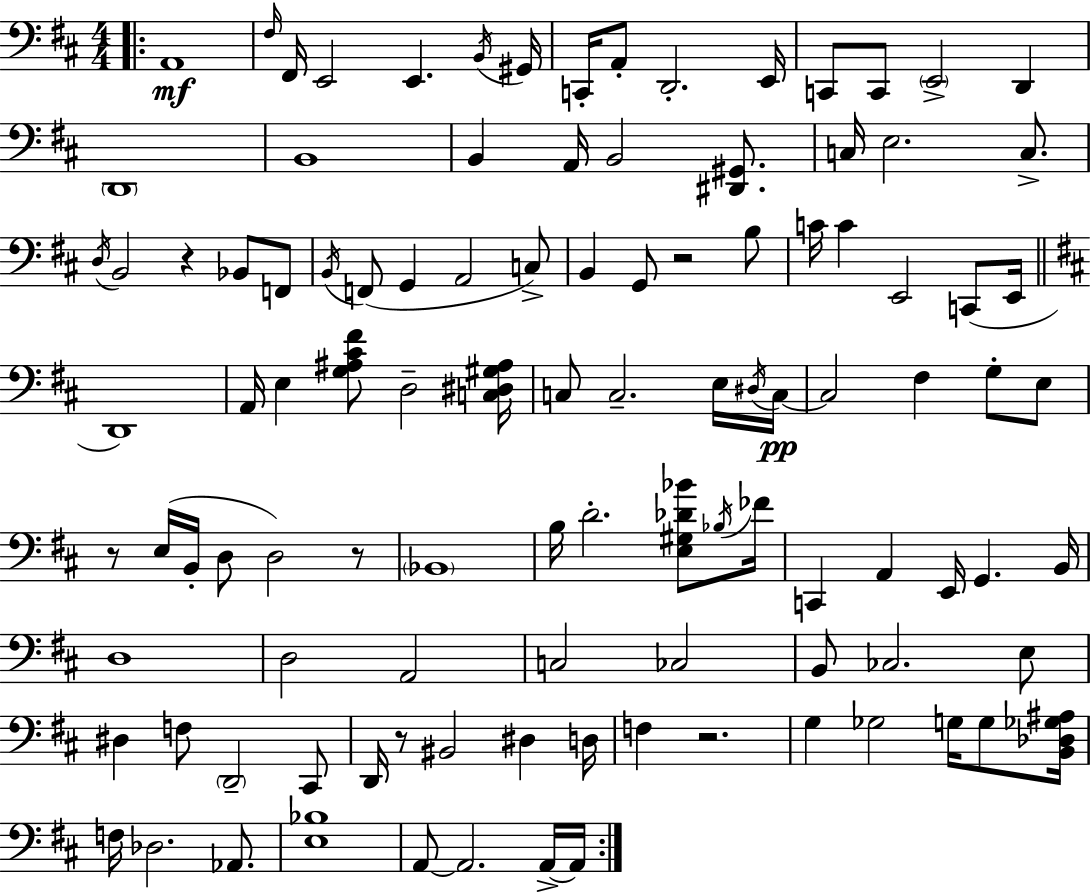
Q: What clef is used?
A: bass